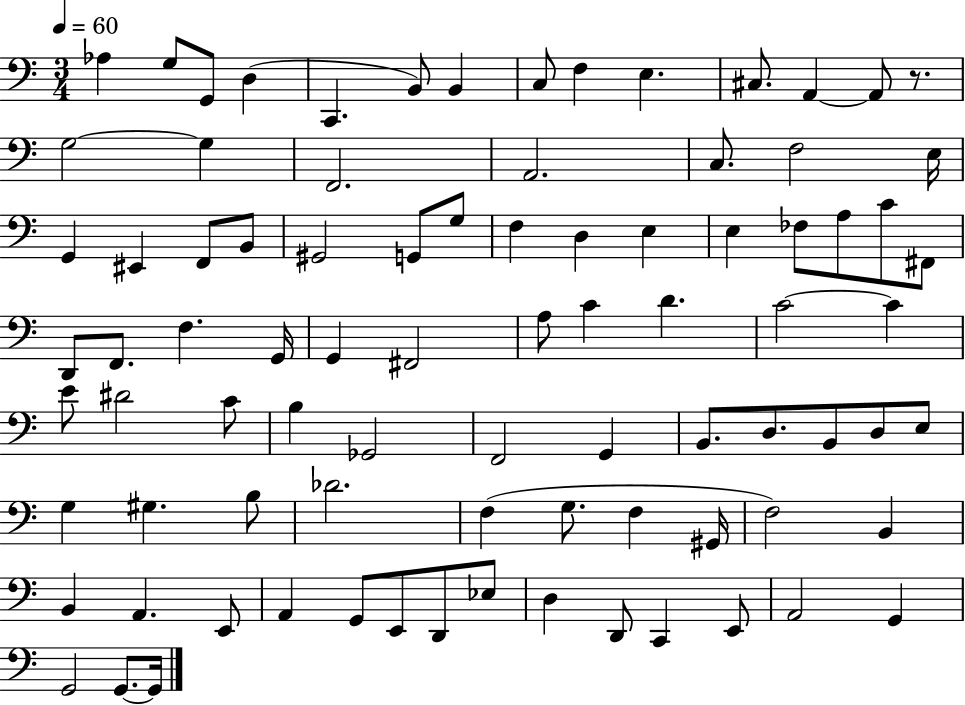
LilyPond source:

{
  \clef bass
  \numericTimeSignature
  \time 3/4
  \key c \major
  \tempo 4 = 60
  aes4 g8 g,8 d4( | c,4. b,8) b,4 | c8 f4 e4. | cis8. a,4~ a,8 r8. | \break g2~ g4 | f,2. | a,2. | c8. f2 e16 | \break g,4 eis,4 f,8 b,8 | gis,2 g,8 g8 | f4 d4 e4 | e4 fes8 a8 c'8 fis,8 | \break d,8 f,8. f4. g,16 | g,4 fis,2 | a8 c'4 d'4. | c'2~ c'4 | \break e'8 dis'2 c'8 | b4 ges,2 | f,2 g,4 | b,8. d8. b,8 d8 e8 | \break g4 gis4. b8 | des'2. | f4( g8. f4 gis,16 | f2) b,4 | \break b,4 a,4. e,8 | a,4 g,8 e,8 d,8 ees8 | d4 d,8 c,4 e,8 | a,2 g,4 | \break g,2 g,8.~ g,16 | \bar "|."
}